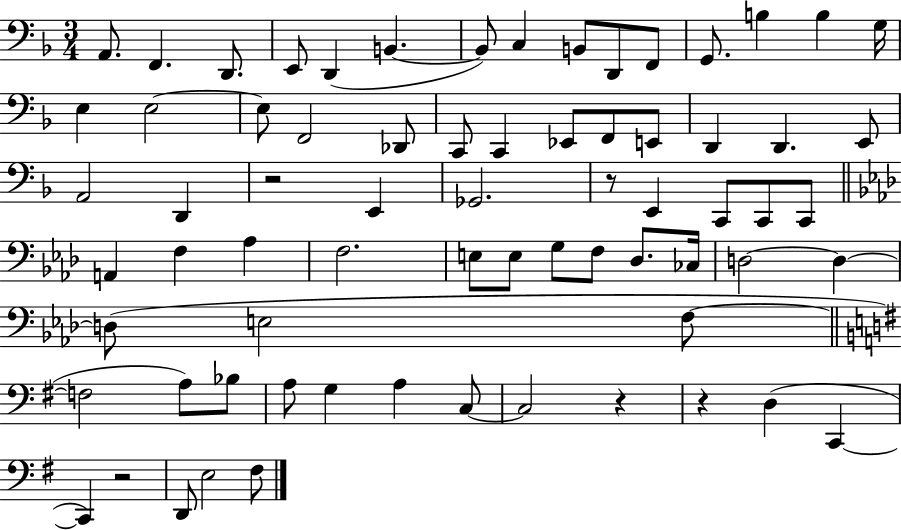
{
  \clef bass
  \numericTimeSignature
  \time 3/4
  \key f \major
  a,8. f,4. d,8. | e,8 d,4( b,4.~ | b,8) c4 b,8 d,8 f,8 | g,8. b4 b4 g16 | \break e4 e2~ | e8 f,2 des,8 | c,8 c,4 ees,8 f,8 e,8 | d,4 d,4. e,8 | \break a,2 d,4 | r2 e,4 | ges,2. | r8 e,4 c,8 c,8 c,8 | \break \bar "||" \break \key f \minor a,4 f4 aes4 | f2. | e8 e8 g8 f8 des8. ces16 | d2~ d4~ | \break d8( e2 f8~ | \bar "||" \break \key e \minor f2 a8) bes8 | a8 g4 a4 c8~ | c2 r4 | r4 d4( c,4~ | \break c,4) r2 | d,8 e2 fis8 | \bar "|."
}